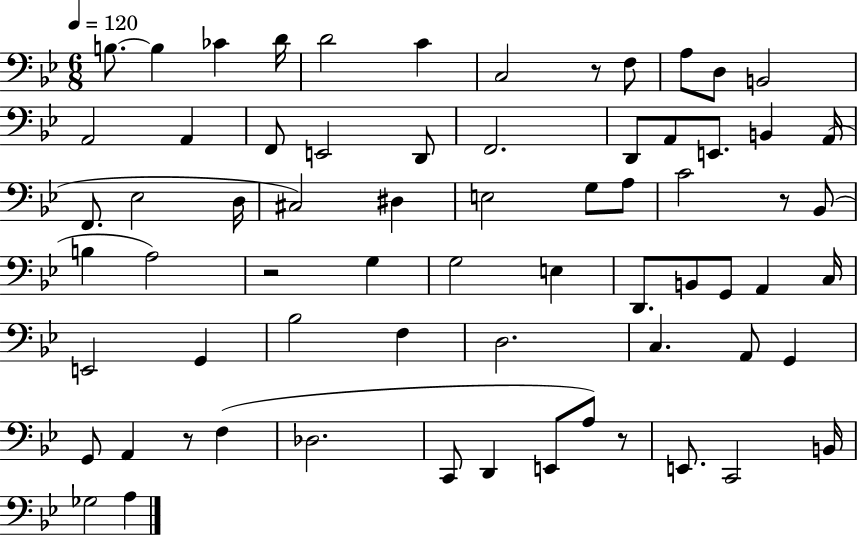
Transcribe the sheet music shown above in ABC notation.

X:1
T:
M:6/8
L:1/8
Q:1/4=120
K:Bb clef=bass
=B,3/2- =B,2 _C2 D/2 | D4 C2 | C,4 z F, | A, D, =B,,4 |
A,,4 A,,2 | F,, =E,,4 D,, | F,,6 | D,, A,, =E,,3/2 =B,,2 (A,,/2 |
F,,3/2 E,4 D,/2 | ^C,4) ^D,2 | =E,4 G, A, | C4 z (B,, |
=B,2 A,4) | z4 G,2 | G,4 =E,2 | D,,3/2 =B,, G,, A,,2 C,/2 |
=E,,4 G,,2 | B,4 F,2 | D,6 | C,3 A,, G,,2 |
G,, A,,2 z (F,2 | _D,6 | C,, D,,2 =E,, A,) z | =E,,3/2 C,,4 =B,,/2 |
_G,4 A,2 |]